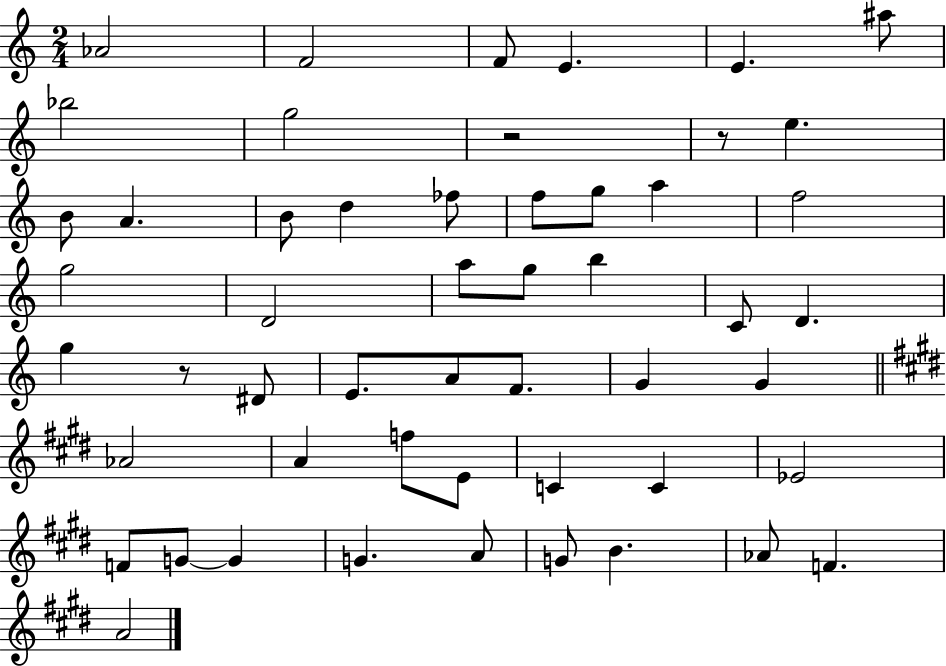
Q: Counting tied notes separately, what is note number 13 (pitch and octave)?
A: D5